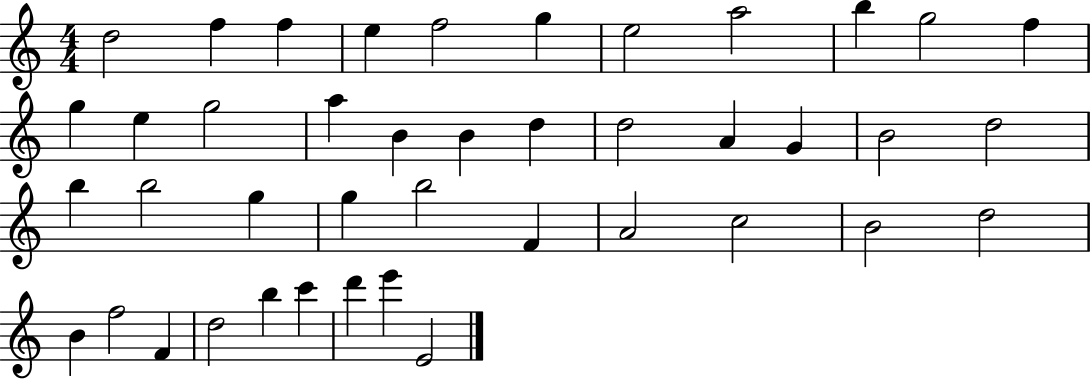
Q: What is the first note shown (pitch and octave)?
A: D5